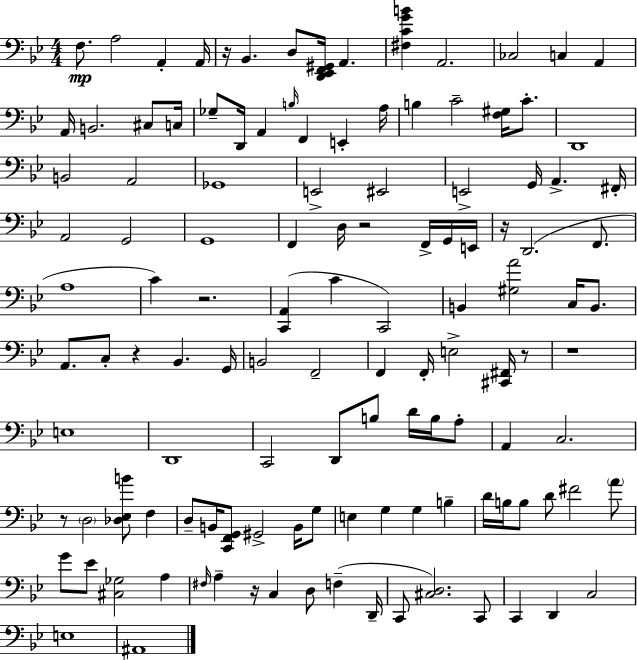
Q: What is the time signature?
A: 4/4